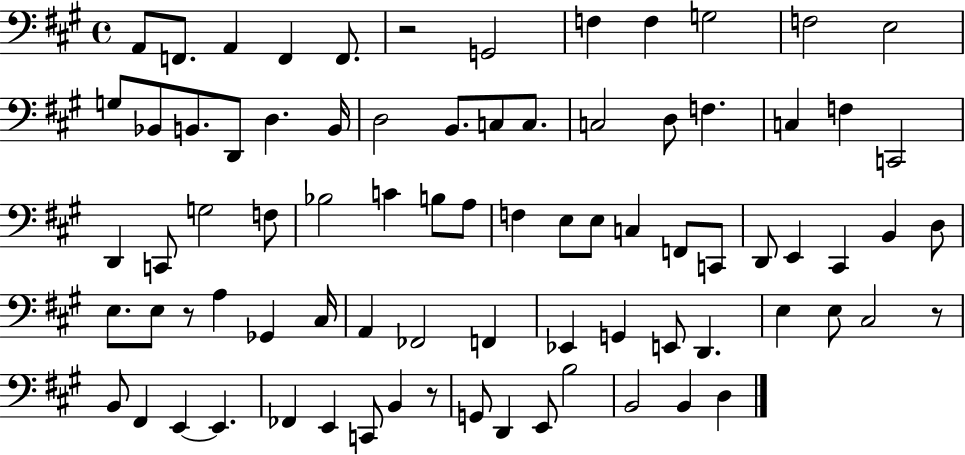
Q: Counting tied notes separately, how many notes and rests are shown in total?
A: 80